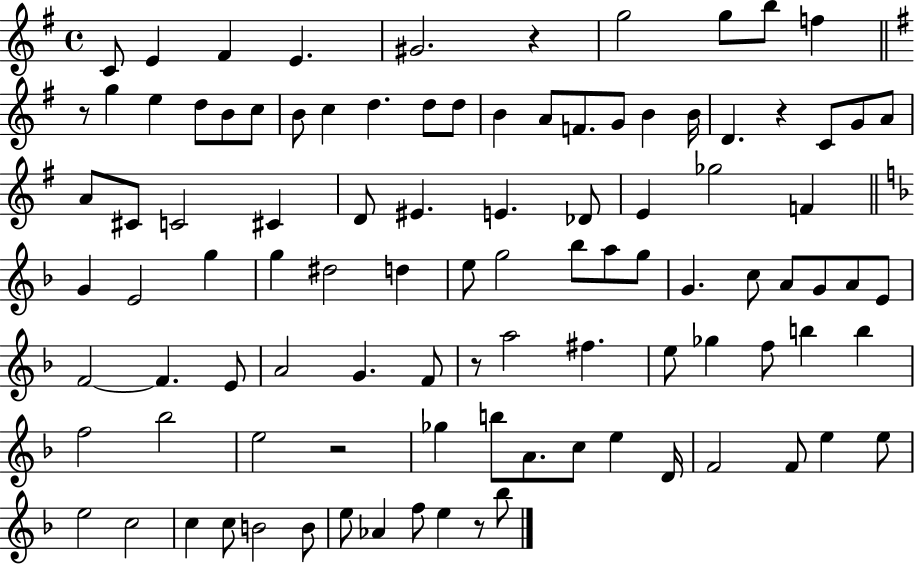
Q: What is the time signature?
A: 4/4